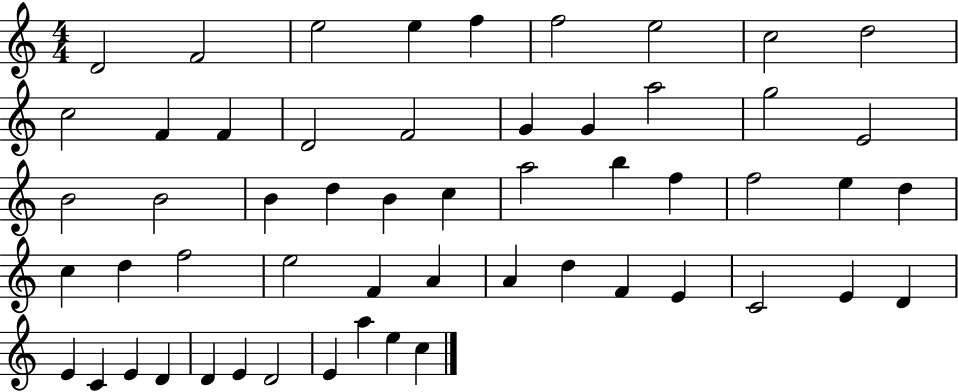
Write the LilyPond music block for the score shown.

{
  \clef treble
  \numericTimeSignature
  \time 4/4
  \key c \major
  d'2 f'2 | e''2 e''4 f''4 | f''2 e''2 | c''2 d''2 | \break c''2 f'4 f'4 | d'2 f'2 | g'4 g'4 a''2 | g''2 e'2 | \break b'2 b'2 | b'4 d''4 b'4 c''4 | a''2 b''4 f''4 | f''2 e''4 d''4 | \break c''4 d''4 f''2 | e''2 f'4 a'4 | a'4 d''4 f'4 e'4 | c'2 e'4 d'4 | \break e'4 c'4 e'4 d'4 | d'4 e'4 d'2 | e'4 a''4 e''4 c''4 | \bar "|."
}